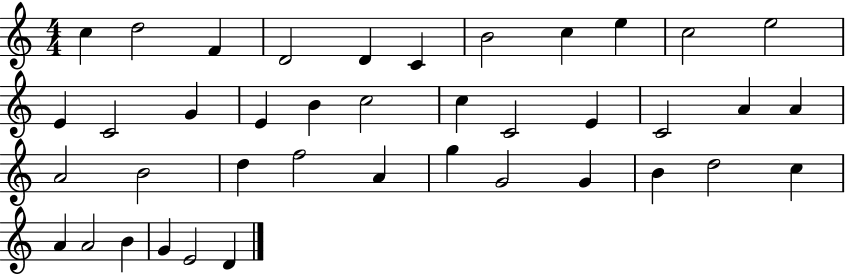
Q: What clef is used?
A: treble